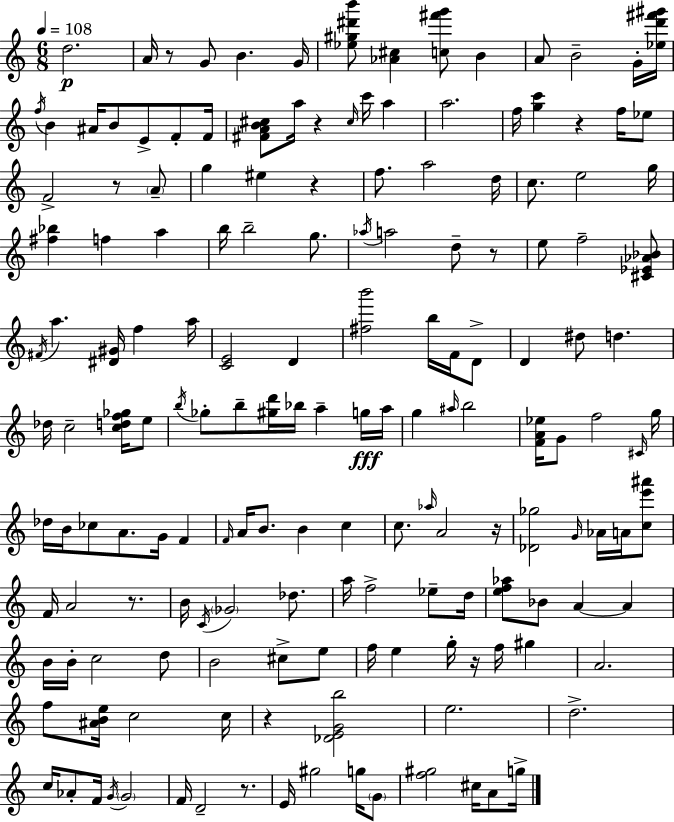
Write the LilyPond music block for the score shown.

{
  \clef treble
  \numericTimeSignature
  \time 6/8
  \key a \minor
  \tempo 4 = 108
  d''2.\p | a'16 r8 g'8 b'4. g'16 | <ees'' gis'' dis''' b'''>8 <aes' cis''>4 <c'' fis''' g'''>8 b'4 | a'8 b'2-- g'16-. <ees'' d''' fis''' gis'''>16 | \break \acciaccatura { f''16 } b'4 ais'16 b'8 e'8-> f'8-. f'16 | <fis' a' b' cis''>8 a''16 r4 \grace { cis''16 } c'''16 a''4 | a''2. | f''16 <g'' c'''>4 r4 f''16 ees''8 | \break f'2-> r8 \parenthesize a'8-- | g''4 eis''4 r4 | f''8. a''2 d''16 | c''8. e''2 g''16 | \break <fis'' bes''>4 f''4 a''4 | b''16 b''2-- g''8. | \acciaccatura { aes''16 } a''2 d''8-- r8 | e''8 f''2-- <cis' ees' aes' bes'>8 | \break \acciaccatura { fis'16 } a''4. <dis' gis'>16 f''4 a''16 | <c' e'>2 d'4 | <fis'' b'''>2 b''16 f'16 d'8-> | d'4 dis''8 d''4. | \break des''16 c''2-- <c'' d'' f'' ges''>16 e''8 | \acciaccatura { b''16 } ges''8-. b''8-- <gis'' d'''>16 bes''16 a''4-- g''16\fff a''16 | g''4 \grace { ais''16 } b''2 | <f' a' ees''>16 g'8 f''2 \grace { cis'16 } g''16 | \break des''16 b'16 ces''8 a'8. g'16 f'4 | \grace { f'16 } a'16 b'8. b'4 c''4 | c''8. \grace { aes''16 } a'2 r16 | <des' ges''>2 \grace { g'16 } aes'16 a'16 <c'' e''' ais'''>8 | \break f'16 a'2 r8. | b'16 \acciaccatura { c'16 } \parenthesize ges'2 des''8. | a''16 f''2-> ees''8-- d''16 | <e'' f'' aes''>8 bes'8 a'4~ a'4 | \break b'16 b'16-. c''2 d''8 | b'2 cis''8-> e''8 | f''16 e''4 g''16-. r16 f''16 gis''4 | a'2. | \break f''8 <ais' b' e''>16 c''2 c''16 | r4 <des' e' g' b''>2 | e''2. | d''2.-> | \break c''16 aes'8-. f'16 \acciaccatura { g'16 } \parenthesize g'2 | f'16 d'2-- r8. | e'16 gis''2 g''16 \parenthesize g'8 | <f'' gis''>2 cis''16 a'8 g''16-> | \break \bar "|."
}